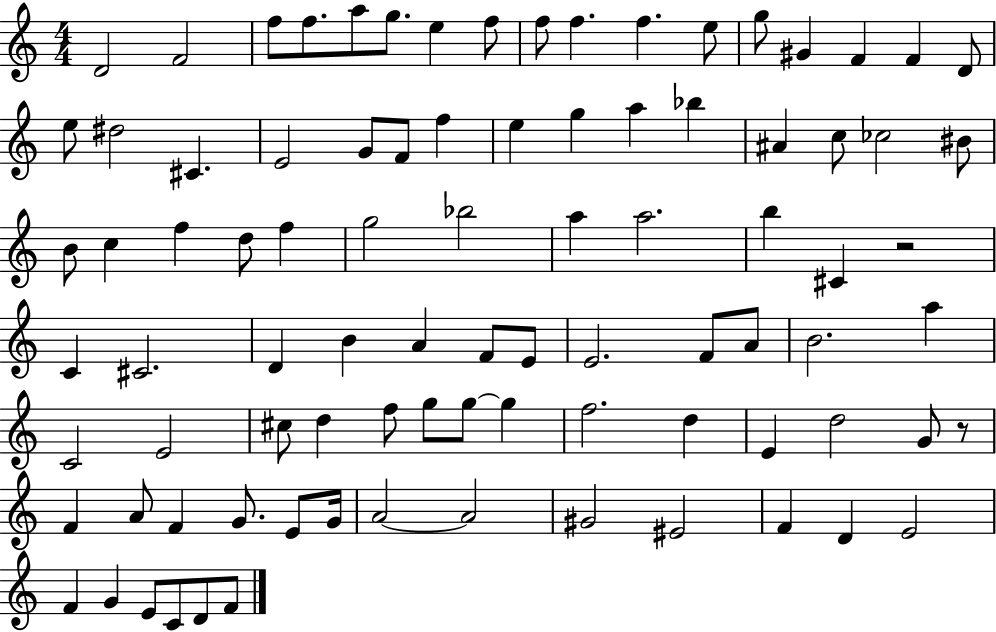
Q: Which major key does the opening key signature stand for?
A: C major